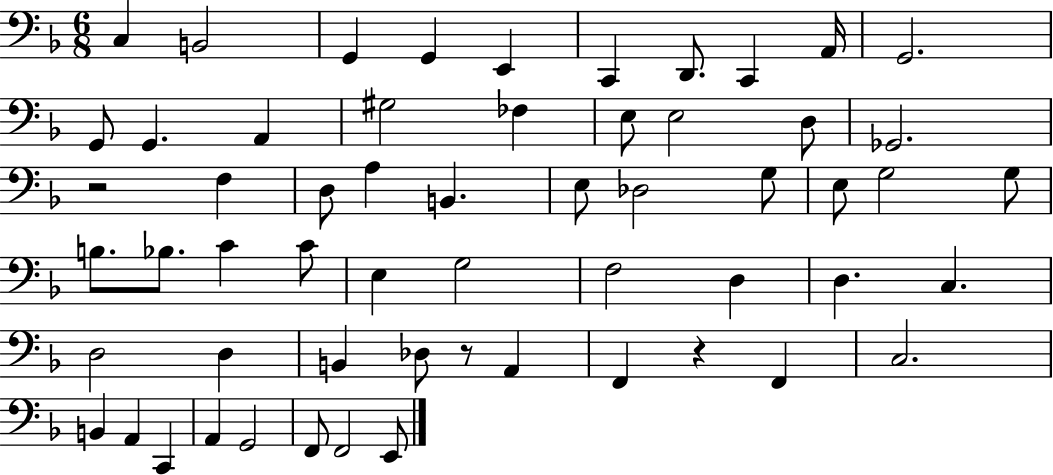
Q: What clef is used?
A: bass